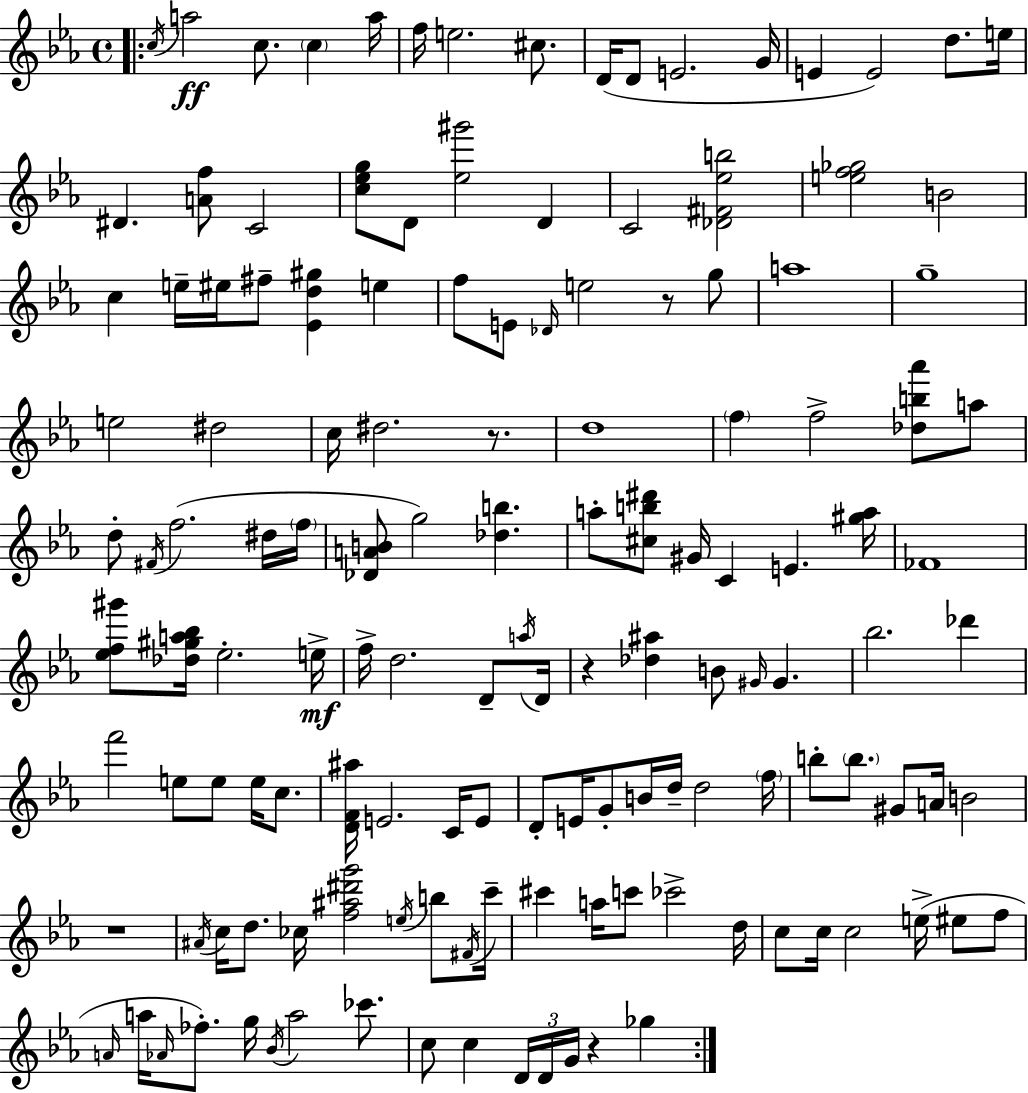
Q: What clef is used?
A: treble